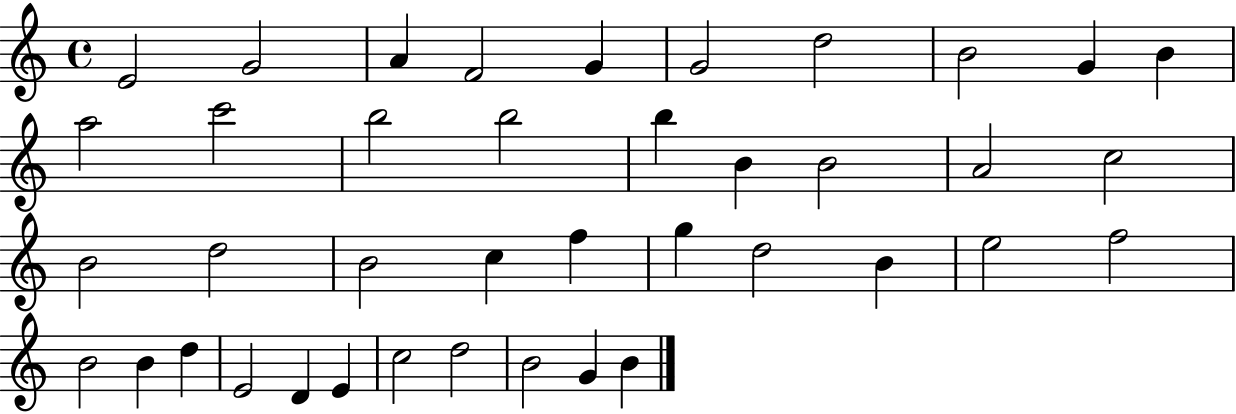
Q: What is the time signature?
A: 4/4